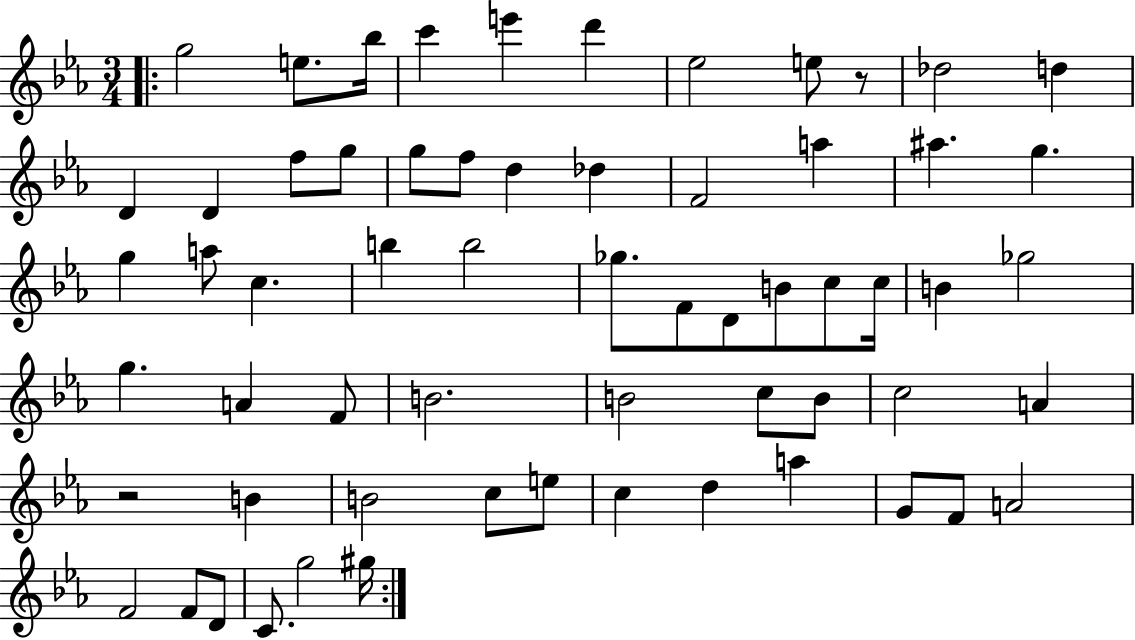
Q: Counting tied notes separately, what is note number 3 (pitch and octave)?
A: Bb5